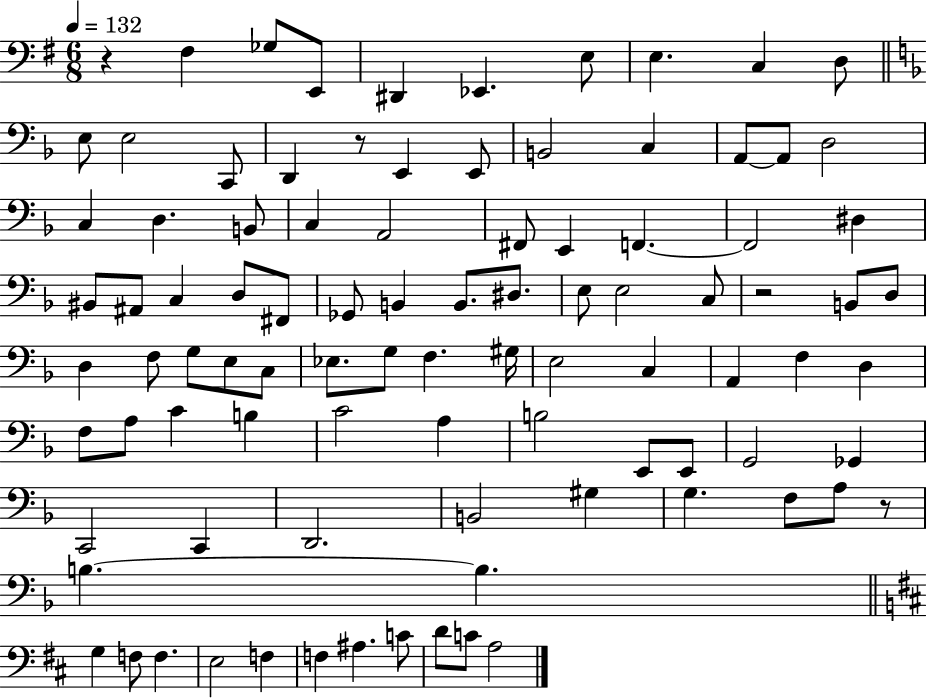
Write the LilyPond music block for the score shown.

{
  \clef bass
  \numericTimeSignature
  \time 6/8
  \key g \major
  \tempo 4 = 132
  r4 fis4 ges8 e,8 | dis,4 ees,4. e8 | e4. c4 d8 | \bar "||" \break \key f \major e8 e2 c,8 | d,4 r8 e,4 e,8 | b,2 c4 | a,8~ a,8 d2 | \break c4 d4. b,8 | c4 a,2 | fis,8 e,4 f,4.~ | f,2 dis4 | \break bis,8 ais,8 c4 d8 fis,8 | ges,8 b,4 b,8. dis8. | e8 e2 c8 | r2 b,8 d8 | \break d4 f8 g8 e8 c8 | ees8. g8 f4. gis16 | e2 c4 | a,4 f4 d4 | \break f8 a8 c'4 b4 | c'2 a4 | b2 e,8 e,8 | g,2 ges,4 | \break c,2 c,4 | d,2. | b,2 gis4 | g4. f8 a8 r8 | \break b4.~ b4. | \bar "||" \break \key d \major g4 f8 f4. | e2 f4 | f4 ais4. c'8 | d'8 c'8 a2 | \break \bar "|."
}